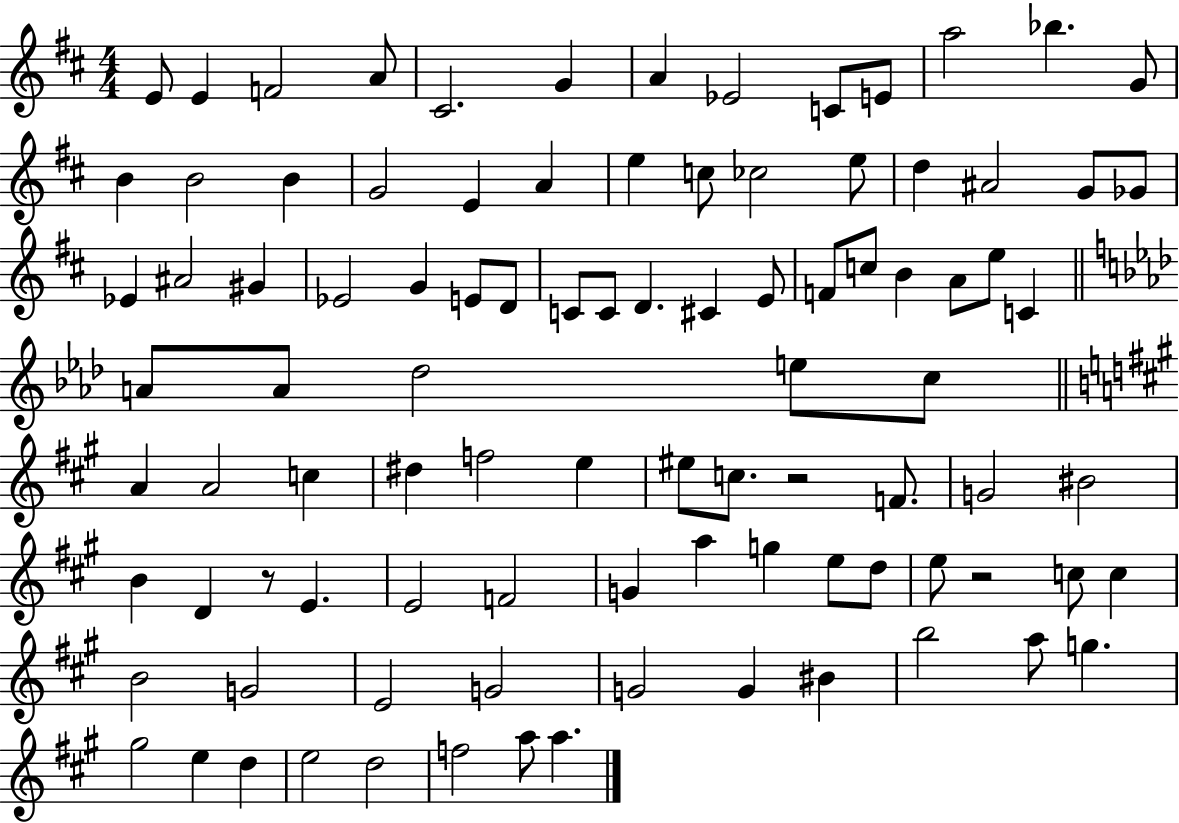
X:1
T:
M:4/4
L:1/8
K:D
E E2 =F4 A | C6 G2 | A2 _E4 =C =E | a4 _b3 G |
B2 B4 B2 | G4 E2 A2 | e2 =c _c4 e | d2 ^A4 G _G |
_E2 ^A4 ^G2 | _E4 G2 =E D | =C =C D3 ^C2 E | =F =c B2 A e =C2 ||
K:Ab
=A =A d4 =e c ||
K:A
A2 A4 =c2 | ^d2 =f4 e2 | ^e =c3/2 z4 =F3/2 | =G4 ^B4 |
B2 D2 z E3 | E4 =F4 | =G2 a2 =g2 e d | e z4 =c =c2 |
B4 =G4 | E4 =G4 | =G4 =G2 ^B2 | b4 a =g3 |
g4 e2 d2 | e4 d4 | =f4 a a3 |]